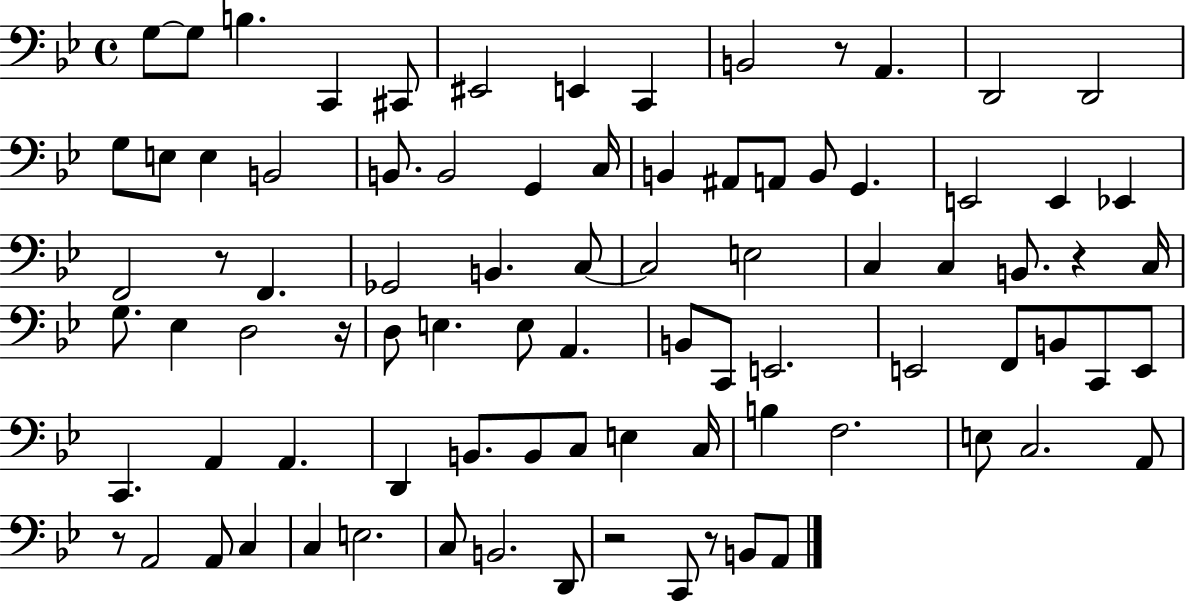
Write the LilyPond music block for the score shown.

{
  \clef bass
  \time 4/4
  \defaultTimeSignature
  \key bes \major
  g8~ g8 b4. c,4 cis,8 | eis,2 e,4 c,4 | b,2 r8 a,4. | d,2 d,2 | \break g8 e8 e4 b,2 | b,8. b,2 g,4 c16 | b,4 ais,8 a,8 b,8 g,4. | e,2 e,4 ees,4 | \break f,2 r8 f,4. | ges,2 b,4. c8~ | c2 e2 | c4 c4 b,8. r4 c16 | \break g8. ees4 d2 r16 | d8 e4. e8 a,4. | b,8 c,8 e,2. | e,2 f,8 b,8 c,8 e,8 | \break c,4. a,4 a,4. | d,4 b,8. b,8 c8 e4 c16 | b4 f2. | e8 c2. a,8 | \break r8 a,2 a,8 c4 | c4 e2. | c8 b,2. d,8 | r2 c,8 r8 b,8 a,8 | \break \bar "|."
}